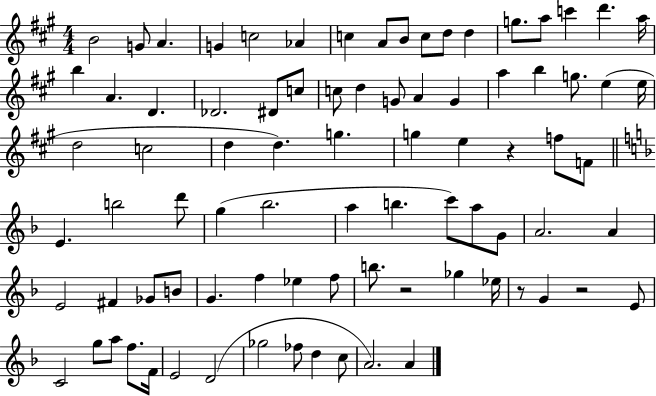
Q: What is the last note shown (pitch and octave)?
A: A4